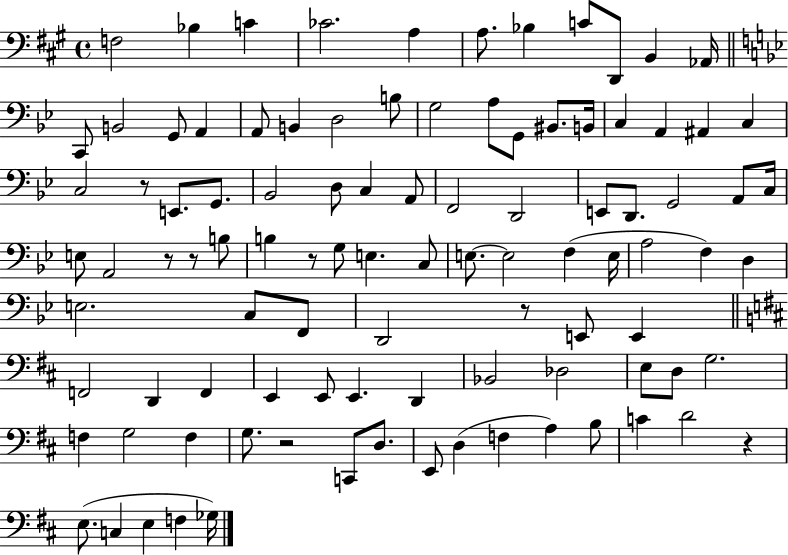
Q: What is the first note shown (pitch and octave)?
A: F3